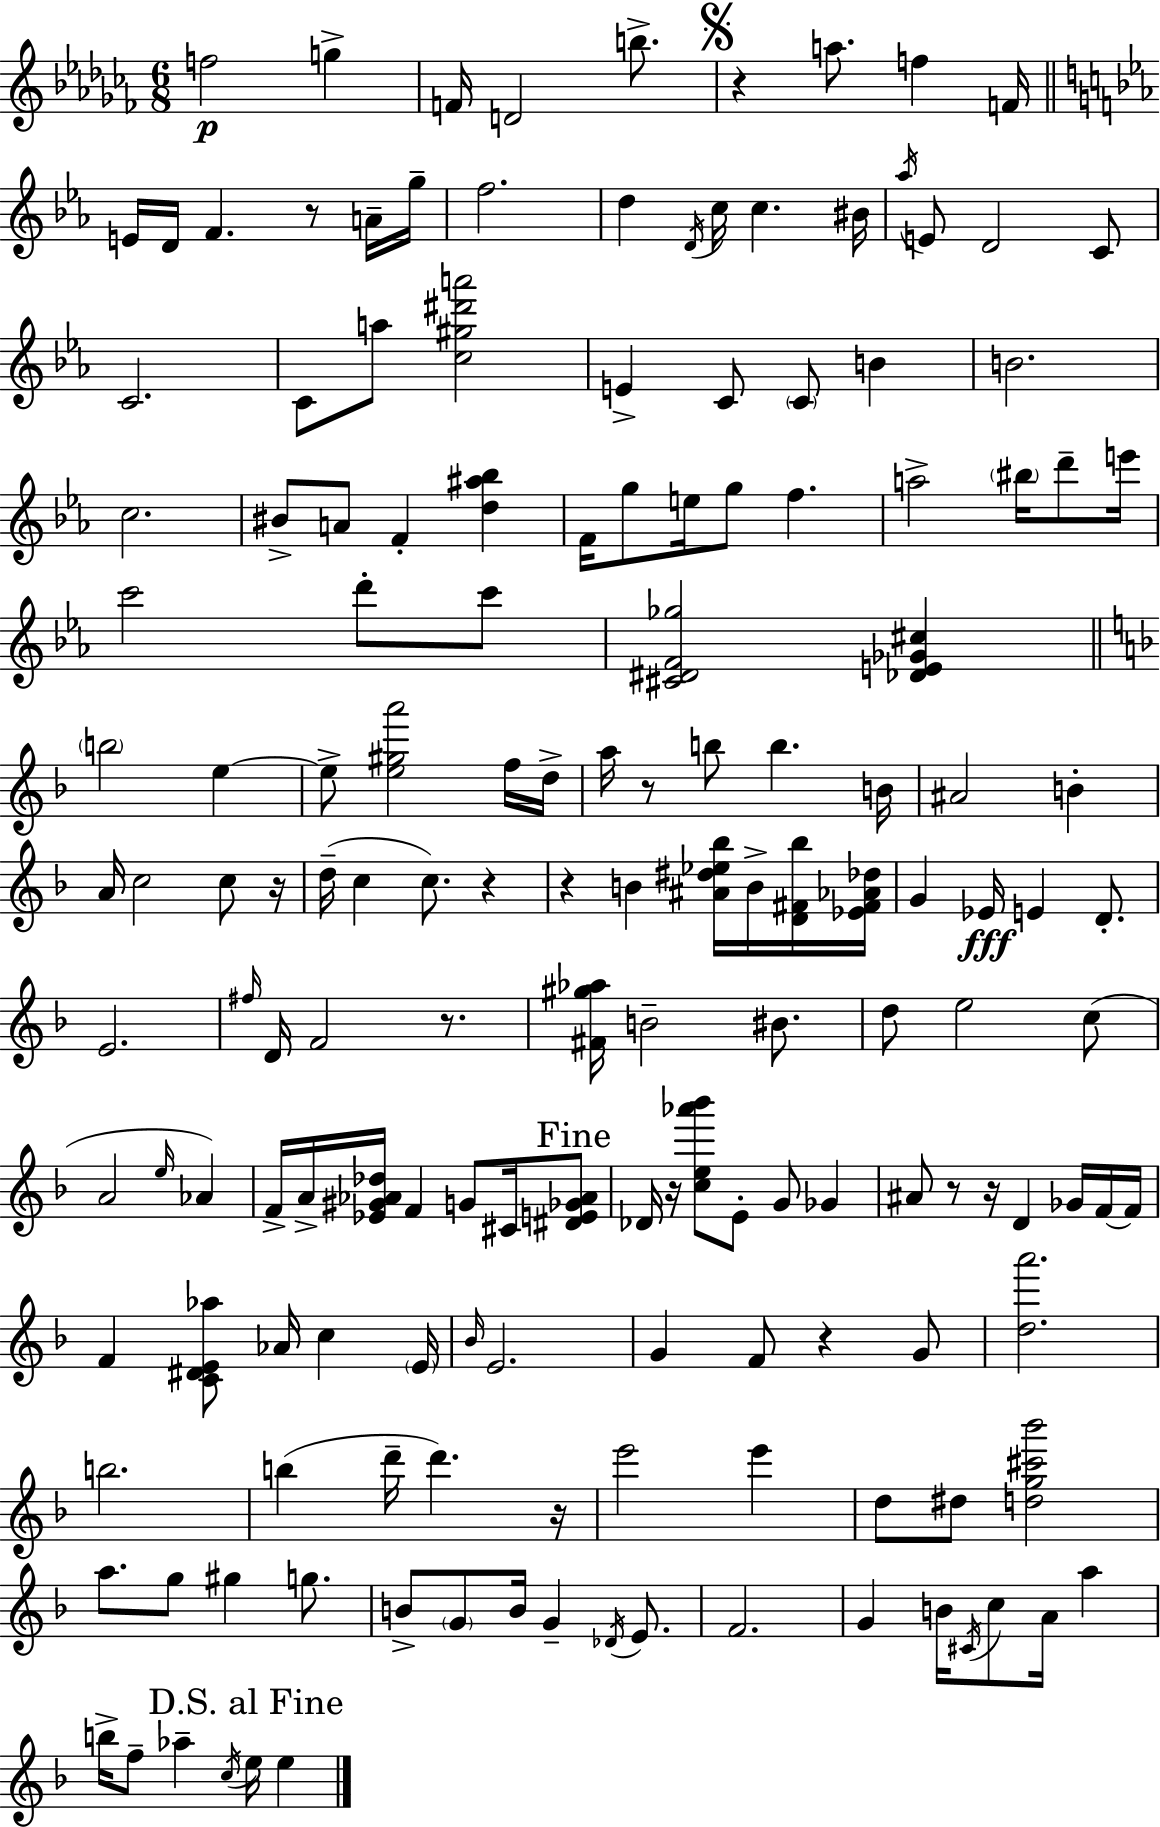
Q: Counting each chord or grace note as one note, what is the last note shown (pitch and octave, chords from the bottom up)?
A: E5